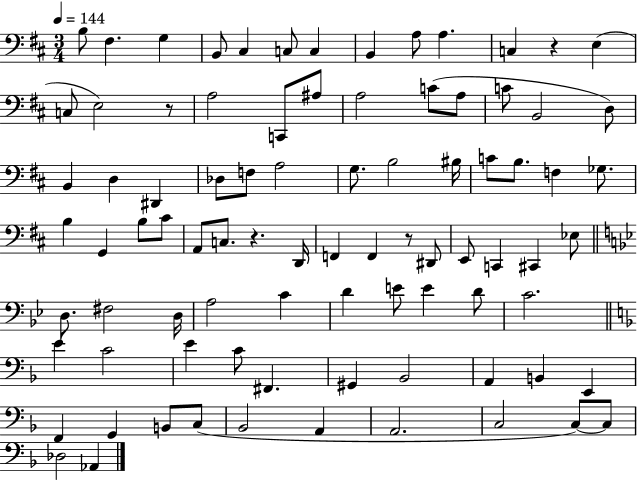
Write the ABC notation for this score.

X:1
T:
M:3/4
L:1/8
Q:1/4=144
K:D clef=bass
B, F,3 G,2 | B,, C,2 =C, =C,2 | B,,2 A, A,3 | =C,2 z2 (E,2 |
=C, E,4) z | A,4 =C,, ^A, | A,4 (=C A, | =C B,,4 D,) |
B,,2 D,2 ^D,,2 | _D, =F, A,4 | G,3/2 B,4 ^B,/2 | =C B,3/2 =F,2 _G,3/2 |
B,2 G,,2 B, C | A,, =C,3/2 z3 D,,/2 | =F,,2 =F,,2 z ^D,, | E,, =C,,2 ^C,,2 _E, ||
K:Bb clef=bass
D,3/2 ^F,4 D,/2 | A,4 C2 | D2 =E =E2 D | C6 ||
K:Dm clef=bass
E2 C4 | E2 C ^F,,3 | ^G,,2 B,,4 | A,,2 =B,,2 E,,2 |
F,,2 G,,2 =B,, (C, | B,,4 A,,2 | A,,6 | C,4 C,-) C, |
_D,4 _A,,2 |]